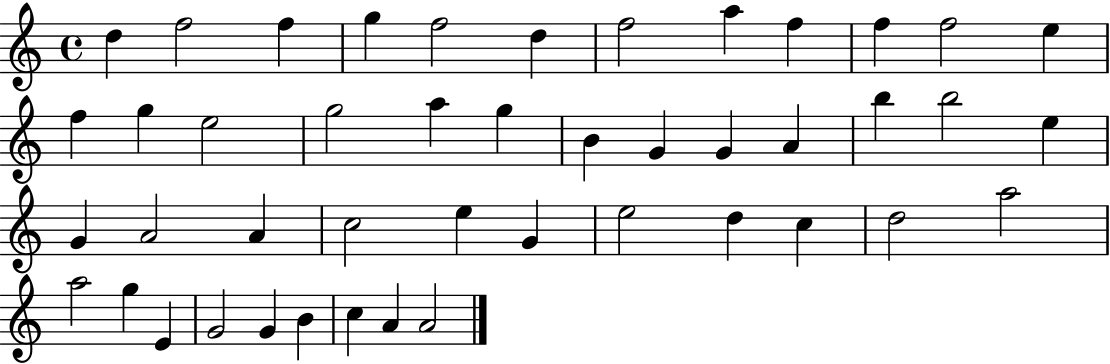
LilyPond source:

{
  \clef treble
  \time 4/4
  \defaultTimeSignature
  \key c \major
  d''4 f''2 f''4 | g''4 f''2 d''4 | f''2 a''4 f''4 | f''4 f''2 e''4 | \break f''4 g''4 e''2 | g''2 a''4 g''4 | b'4 g'4 g'4 a'4 | b''4 b''2 e''4 | \break g'4 a'2 a'4 | c''2 e''4 g'4 | e''2 d''4 c''4 | d''2 a''2 | \break a''2 g''4 e'4 | g'2 g'4 b'4 | c''4 a'4 a'2 | \bar "|."
}